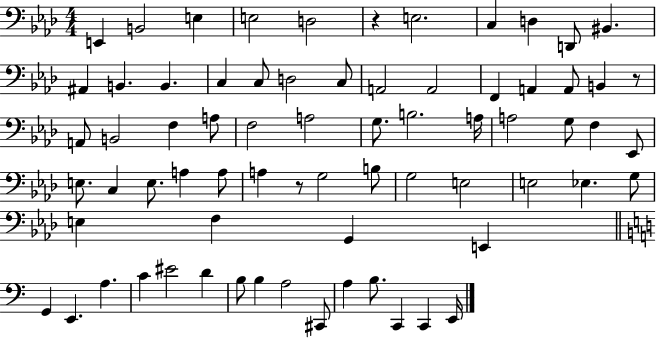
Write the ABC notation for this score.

X:1
T:
M:4/4
L:1/8
K:Ab clef=bass
=E,,2 =B,,4 =E,2 | =E,4 =D,4 | z2 =E,6 | C,2 =D,2 =D,, ^B,,3 |
^A,,2 =B,,3 =B,,3 | C,2 C, =D,4 C, | =A,,4 =A,,4 | F,,2 =A,,2 =A,, =B,,2 z |
=A,, =B,,4 F,2 =A, | F,4 =A,4 | G,3/2 =B,6 =A,/2 | =A,4 G, F,2 E,, |
=E,3/2 C,2 =E,3/2 =A,2 =A, | =A,2 z G,4 =B, | G,4 =E,4 | =E,4 _E,3 G, |
=E,2 F,2 G,,2 =E,,2 ||
K:Am clef=bass
G,,2 E,,3 A,3 | C2 ^E4 D2 | B, B,2 A,4 ^C,, | A,2 B,3/2 C,,2 C,,2 E,,/2 |]